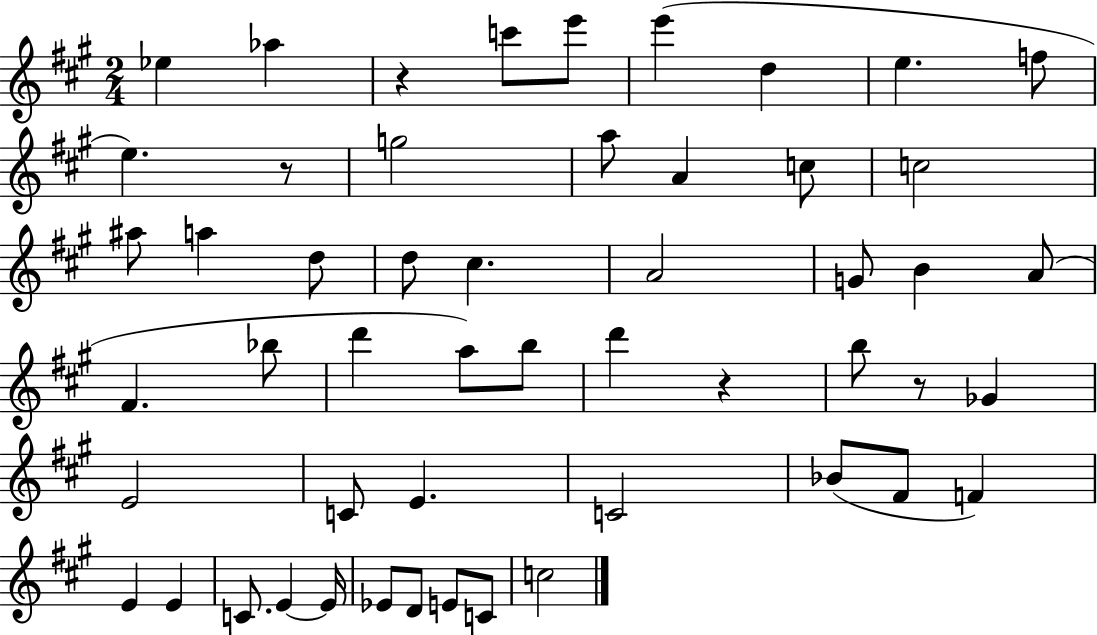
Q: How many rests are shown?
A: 4